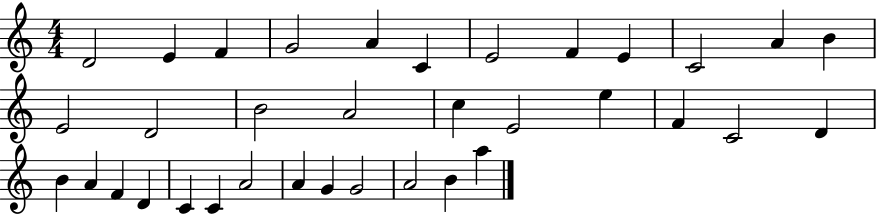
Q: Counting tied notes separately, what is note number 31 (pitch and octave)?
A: G4